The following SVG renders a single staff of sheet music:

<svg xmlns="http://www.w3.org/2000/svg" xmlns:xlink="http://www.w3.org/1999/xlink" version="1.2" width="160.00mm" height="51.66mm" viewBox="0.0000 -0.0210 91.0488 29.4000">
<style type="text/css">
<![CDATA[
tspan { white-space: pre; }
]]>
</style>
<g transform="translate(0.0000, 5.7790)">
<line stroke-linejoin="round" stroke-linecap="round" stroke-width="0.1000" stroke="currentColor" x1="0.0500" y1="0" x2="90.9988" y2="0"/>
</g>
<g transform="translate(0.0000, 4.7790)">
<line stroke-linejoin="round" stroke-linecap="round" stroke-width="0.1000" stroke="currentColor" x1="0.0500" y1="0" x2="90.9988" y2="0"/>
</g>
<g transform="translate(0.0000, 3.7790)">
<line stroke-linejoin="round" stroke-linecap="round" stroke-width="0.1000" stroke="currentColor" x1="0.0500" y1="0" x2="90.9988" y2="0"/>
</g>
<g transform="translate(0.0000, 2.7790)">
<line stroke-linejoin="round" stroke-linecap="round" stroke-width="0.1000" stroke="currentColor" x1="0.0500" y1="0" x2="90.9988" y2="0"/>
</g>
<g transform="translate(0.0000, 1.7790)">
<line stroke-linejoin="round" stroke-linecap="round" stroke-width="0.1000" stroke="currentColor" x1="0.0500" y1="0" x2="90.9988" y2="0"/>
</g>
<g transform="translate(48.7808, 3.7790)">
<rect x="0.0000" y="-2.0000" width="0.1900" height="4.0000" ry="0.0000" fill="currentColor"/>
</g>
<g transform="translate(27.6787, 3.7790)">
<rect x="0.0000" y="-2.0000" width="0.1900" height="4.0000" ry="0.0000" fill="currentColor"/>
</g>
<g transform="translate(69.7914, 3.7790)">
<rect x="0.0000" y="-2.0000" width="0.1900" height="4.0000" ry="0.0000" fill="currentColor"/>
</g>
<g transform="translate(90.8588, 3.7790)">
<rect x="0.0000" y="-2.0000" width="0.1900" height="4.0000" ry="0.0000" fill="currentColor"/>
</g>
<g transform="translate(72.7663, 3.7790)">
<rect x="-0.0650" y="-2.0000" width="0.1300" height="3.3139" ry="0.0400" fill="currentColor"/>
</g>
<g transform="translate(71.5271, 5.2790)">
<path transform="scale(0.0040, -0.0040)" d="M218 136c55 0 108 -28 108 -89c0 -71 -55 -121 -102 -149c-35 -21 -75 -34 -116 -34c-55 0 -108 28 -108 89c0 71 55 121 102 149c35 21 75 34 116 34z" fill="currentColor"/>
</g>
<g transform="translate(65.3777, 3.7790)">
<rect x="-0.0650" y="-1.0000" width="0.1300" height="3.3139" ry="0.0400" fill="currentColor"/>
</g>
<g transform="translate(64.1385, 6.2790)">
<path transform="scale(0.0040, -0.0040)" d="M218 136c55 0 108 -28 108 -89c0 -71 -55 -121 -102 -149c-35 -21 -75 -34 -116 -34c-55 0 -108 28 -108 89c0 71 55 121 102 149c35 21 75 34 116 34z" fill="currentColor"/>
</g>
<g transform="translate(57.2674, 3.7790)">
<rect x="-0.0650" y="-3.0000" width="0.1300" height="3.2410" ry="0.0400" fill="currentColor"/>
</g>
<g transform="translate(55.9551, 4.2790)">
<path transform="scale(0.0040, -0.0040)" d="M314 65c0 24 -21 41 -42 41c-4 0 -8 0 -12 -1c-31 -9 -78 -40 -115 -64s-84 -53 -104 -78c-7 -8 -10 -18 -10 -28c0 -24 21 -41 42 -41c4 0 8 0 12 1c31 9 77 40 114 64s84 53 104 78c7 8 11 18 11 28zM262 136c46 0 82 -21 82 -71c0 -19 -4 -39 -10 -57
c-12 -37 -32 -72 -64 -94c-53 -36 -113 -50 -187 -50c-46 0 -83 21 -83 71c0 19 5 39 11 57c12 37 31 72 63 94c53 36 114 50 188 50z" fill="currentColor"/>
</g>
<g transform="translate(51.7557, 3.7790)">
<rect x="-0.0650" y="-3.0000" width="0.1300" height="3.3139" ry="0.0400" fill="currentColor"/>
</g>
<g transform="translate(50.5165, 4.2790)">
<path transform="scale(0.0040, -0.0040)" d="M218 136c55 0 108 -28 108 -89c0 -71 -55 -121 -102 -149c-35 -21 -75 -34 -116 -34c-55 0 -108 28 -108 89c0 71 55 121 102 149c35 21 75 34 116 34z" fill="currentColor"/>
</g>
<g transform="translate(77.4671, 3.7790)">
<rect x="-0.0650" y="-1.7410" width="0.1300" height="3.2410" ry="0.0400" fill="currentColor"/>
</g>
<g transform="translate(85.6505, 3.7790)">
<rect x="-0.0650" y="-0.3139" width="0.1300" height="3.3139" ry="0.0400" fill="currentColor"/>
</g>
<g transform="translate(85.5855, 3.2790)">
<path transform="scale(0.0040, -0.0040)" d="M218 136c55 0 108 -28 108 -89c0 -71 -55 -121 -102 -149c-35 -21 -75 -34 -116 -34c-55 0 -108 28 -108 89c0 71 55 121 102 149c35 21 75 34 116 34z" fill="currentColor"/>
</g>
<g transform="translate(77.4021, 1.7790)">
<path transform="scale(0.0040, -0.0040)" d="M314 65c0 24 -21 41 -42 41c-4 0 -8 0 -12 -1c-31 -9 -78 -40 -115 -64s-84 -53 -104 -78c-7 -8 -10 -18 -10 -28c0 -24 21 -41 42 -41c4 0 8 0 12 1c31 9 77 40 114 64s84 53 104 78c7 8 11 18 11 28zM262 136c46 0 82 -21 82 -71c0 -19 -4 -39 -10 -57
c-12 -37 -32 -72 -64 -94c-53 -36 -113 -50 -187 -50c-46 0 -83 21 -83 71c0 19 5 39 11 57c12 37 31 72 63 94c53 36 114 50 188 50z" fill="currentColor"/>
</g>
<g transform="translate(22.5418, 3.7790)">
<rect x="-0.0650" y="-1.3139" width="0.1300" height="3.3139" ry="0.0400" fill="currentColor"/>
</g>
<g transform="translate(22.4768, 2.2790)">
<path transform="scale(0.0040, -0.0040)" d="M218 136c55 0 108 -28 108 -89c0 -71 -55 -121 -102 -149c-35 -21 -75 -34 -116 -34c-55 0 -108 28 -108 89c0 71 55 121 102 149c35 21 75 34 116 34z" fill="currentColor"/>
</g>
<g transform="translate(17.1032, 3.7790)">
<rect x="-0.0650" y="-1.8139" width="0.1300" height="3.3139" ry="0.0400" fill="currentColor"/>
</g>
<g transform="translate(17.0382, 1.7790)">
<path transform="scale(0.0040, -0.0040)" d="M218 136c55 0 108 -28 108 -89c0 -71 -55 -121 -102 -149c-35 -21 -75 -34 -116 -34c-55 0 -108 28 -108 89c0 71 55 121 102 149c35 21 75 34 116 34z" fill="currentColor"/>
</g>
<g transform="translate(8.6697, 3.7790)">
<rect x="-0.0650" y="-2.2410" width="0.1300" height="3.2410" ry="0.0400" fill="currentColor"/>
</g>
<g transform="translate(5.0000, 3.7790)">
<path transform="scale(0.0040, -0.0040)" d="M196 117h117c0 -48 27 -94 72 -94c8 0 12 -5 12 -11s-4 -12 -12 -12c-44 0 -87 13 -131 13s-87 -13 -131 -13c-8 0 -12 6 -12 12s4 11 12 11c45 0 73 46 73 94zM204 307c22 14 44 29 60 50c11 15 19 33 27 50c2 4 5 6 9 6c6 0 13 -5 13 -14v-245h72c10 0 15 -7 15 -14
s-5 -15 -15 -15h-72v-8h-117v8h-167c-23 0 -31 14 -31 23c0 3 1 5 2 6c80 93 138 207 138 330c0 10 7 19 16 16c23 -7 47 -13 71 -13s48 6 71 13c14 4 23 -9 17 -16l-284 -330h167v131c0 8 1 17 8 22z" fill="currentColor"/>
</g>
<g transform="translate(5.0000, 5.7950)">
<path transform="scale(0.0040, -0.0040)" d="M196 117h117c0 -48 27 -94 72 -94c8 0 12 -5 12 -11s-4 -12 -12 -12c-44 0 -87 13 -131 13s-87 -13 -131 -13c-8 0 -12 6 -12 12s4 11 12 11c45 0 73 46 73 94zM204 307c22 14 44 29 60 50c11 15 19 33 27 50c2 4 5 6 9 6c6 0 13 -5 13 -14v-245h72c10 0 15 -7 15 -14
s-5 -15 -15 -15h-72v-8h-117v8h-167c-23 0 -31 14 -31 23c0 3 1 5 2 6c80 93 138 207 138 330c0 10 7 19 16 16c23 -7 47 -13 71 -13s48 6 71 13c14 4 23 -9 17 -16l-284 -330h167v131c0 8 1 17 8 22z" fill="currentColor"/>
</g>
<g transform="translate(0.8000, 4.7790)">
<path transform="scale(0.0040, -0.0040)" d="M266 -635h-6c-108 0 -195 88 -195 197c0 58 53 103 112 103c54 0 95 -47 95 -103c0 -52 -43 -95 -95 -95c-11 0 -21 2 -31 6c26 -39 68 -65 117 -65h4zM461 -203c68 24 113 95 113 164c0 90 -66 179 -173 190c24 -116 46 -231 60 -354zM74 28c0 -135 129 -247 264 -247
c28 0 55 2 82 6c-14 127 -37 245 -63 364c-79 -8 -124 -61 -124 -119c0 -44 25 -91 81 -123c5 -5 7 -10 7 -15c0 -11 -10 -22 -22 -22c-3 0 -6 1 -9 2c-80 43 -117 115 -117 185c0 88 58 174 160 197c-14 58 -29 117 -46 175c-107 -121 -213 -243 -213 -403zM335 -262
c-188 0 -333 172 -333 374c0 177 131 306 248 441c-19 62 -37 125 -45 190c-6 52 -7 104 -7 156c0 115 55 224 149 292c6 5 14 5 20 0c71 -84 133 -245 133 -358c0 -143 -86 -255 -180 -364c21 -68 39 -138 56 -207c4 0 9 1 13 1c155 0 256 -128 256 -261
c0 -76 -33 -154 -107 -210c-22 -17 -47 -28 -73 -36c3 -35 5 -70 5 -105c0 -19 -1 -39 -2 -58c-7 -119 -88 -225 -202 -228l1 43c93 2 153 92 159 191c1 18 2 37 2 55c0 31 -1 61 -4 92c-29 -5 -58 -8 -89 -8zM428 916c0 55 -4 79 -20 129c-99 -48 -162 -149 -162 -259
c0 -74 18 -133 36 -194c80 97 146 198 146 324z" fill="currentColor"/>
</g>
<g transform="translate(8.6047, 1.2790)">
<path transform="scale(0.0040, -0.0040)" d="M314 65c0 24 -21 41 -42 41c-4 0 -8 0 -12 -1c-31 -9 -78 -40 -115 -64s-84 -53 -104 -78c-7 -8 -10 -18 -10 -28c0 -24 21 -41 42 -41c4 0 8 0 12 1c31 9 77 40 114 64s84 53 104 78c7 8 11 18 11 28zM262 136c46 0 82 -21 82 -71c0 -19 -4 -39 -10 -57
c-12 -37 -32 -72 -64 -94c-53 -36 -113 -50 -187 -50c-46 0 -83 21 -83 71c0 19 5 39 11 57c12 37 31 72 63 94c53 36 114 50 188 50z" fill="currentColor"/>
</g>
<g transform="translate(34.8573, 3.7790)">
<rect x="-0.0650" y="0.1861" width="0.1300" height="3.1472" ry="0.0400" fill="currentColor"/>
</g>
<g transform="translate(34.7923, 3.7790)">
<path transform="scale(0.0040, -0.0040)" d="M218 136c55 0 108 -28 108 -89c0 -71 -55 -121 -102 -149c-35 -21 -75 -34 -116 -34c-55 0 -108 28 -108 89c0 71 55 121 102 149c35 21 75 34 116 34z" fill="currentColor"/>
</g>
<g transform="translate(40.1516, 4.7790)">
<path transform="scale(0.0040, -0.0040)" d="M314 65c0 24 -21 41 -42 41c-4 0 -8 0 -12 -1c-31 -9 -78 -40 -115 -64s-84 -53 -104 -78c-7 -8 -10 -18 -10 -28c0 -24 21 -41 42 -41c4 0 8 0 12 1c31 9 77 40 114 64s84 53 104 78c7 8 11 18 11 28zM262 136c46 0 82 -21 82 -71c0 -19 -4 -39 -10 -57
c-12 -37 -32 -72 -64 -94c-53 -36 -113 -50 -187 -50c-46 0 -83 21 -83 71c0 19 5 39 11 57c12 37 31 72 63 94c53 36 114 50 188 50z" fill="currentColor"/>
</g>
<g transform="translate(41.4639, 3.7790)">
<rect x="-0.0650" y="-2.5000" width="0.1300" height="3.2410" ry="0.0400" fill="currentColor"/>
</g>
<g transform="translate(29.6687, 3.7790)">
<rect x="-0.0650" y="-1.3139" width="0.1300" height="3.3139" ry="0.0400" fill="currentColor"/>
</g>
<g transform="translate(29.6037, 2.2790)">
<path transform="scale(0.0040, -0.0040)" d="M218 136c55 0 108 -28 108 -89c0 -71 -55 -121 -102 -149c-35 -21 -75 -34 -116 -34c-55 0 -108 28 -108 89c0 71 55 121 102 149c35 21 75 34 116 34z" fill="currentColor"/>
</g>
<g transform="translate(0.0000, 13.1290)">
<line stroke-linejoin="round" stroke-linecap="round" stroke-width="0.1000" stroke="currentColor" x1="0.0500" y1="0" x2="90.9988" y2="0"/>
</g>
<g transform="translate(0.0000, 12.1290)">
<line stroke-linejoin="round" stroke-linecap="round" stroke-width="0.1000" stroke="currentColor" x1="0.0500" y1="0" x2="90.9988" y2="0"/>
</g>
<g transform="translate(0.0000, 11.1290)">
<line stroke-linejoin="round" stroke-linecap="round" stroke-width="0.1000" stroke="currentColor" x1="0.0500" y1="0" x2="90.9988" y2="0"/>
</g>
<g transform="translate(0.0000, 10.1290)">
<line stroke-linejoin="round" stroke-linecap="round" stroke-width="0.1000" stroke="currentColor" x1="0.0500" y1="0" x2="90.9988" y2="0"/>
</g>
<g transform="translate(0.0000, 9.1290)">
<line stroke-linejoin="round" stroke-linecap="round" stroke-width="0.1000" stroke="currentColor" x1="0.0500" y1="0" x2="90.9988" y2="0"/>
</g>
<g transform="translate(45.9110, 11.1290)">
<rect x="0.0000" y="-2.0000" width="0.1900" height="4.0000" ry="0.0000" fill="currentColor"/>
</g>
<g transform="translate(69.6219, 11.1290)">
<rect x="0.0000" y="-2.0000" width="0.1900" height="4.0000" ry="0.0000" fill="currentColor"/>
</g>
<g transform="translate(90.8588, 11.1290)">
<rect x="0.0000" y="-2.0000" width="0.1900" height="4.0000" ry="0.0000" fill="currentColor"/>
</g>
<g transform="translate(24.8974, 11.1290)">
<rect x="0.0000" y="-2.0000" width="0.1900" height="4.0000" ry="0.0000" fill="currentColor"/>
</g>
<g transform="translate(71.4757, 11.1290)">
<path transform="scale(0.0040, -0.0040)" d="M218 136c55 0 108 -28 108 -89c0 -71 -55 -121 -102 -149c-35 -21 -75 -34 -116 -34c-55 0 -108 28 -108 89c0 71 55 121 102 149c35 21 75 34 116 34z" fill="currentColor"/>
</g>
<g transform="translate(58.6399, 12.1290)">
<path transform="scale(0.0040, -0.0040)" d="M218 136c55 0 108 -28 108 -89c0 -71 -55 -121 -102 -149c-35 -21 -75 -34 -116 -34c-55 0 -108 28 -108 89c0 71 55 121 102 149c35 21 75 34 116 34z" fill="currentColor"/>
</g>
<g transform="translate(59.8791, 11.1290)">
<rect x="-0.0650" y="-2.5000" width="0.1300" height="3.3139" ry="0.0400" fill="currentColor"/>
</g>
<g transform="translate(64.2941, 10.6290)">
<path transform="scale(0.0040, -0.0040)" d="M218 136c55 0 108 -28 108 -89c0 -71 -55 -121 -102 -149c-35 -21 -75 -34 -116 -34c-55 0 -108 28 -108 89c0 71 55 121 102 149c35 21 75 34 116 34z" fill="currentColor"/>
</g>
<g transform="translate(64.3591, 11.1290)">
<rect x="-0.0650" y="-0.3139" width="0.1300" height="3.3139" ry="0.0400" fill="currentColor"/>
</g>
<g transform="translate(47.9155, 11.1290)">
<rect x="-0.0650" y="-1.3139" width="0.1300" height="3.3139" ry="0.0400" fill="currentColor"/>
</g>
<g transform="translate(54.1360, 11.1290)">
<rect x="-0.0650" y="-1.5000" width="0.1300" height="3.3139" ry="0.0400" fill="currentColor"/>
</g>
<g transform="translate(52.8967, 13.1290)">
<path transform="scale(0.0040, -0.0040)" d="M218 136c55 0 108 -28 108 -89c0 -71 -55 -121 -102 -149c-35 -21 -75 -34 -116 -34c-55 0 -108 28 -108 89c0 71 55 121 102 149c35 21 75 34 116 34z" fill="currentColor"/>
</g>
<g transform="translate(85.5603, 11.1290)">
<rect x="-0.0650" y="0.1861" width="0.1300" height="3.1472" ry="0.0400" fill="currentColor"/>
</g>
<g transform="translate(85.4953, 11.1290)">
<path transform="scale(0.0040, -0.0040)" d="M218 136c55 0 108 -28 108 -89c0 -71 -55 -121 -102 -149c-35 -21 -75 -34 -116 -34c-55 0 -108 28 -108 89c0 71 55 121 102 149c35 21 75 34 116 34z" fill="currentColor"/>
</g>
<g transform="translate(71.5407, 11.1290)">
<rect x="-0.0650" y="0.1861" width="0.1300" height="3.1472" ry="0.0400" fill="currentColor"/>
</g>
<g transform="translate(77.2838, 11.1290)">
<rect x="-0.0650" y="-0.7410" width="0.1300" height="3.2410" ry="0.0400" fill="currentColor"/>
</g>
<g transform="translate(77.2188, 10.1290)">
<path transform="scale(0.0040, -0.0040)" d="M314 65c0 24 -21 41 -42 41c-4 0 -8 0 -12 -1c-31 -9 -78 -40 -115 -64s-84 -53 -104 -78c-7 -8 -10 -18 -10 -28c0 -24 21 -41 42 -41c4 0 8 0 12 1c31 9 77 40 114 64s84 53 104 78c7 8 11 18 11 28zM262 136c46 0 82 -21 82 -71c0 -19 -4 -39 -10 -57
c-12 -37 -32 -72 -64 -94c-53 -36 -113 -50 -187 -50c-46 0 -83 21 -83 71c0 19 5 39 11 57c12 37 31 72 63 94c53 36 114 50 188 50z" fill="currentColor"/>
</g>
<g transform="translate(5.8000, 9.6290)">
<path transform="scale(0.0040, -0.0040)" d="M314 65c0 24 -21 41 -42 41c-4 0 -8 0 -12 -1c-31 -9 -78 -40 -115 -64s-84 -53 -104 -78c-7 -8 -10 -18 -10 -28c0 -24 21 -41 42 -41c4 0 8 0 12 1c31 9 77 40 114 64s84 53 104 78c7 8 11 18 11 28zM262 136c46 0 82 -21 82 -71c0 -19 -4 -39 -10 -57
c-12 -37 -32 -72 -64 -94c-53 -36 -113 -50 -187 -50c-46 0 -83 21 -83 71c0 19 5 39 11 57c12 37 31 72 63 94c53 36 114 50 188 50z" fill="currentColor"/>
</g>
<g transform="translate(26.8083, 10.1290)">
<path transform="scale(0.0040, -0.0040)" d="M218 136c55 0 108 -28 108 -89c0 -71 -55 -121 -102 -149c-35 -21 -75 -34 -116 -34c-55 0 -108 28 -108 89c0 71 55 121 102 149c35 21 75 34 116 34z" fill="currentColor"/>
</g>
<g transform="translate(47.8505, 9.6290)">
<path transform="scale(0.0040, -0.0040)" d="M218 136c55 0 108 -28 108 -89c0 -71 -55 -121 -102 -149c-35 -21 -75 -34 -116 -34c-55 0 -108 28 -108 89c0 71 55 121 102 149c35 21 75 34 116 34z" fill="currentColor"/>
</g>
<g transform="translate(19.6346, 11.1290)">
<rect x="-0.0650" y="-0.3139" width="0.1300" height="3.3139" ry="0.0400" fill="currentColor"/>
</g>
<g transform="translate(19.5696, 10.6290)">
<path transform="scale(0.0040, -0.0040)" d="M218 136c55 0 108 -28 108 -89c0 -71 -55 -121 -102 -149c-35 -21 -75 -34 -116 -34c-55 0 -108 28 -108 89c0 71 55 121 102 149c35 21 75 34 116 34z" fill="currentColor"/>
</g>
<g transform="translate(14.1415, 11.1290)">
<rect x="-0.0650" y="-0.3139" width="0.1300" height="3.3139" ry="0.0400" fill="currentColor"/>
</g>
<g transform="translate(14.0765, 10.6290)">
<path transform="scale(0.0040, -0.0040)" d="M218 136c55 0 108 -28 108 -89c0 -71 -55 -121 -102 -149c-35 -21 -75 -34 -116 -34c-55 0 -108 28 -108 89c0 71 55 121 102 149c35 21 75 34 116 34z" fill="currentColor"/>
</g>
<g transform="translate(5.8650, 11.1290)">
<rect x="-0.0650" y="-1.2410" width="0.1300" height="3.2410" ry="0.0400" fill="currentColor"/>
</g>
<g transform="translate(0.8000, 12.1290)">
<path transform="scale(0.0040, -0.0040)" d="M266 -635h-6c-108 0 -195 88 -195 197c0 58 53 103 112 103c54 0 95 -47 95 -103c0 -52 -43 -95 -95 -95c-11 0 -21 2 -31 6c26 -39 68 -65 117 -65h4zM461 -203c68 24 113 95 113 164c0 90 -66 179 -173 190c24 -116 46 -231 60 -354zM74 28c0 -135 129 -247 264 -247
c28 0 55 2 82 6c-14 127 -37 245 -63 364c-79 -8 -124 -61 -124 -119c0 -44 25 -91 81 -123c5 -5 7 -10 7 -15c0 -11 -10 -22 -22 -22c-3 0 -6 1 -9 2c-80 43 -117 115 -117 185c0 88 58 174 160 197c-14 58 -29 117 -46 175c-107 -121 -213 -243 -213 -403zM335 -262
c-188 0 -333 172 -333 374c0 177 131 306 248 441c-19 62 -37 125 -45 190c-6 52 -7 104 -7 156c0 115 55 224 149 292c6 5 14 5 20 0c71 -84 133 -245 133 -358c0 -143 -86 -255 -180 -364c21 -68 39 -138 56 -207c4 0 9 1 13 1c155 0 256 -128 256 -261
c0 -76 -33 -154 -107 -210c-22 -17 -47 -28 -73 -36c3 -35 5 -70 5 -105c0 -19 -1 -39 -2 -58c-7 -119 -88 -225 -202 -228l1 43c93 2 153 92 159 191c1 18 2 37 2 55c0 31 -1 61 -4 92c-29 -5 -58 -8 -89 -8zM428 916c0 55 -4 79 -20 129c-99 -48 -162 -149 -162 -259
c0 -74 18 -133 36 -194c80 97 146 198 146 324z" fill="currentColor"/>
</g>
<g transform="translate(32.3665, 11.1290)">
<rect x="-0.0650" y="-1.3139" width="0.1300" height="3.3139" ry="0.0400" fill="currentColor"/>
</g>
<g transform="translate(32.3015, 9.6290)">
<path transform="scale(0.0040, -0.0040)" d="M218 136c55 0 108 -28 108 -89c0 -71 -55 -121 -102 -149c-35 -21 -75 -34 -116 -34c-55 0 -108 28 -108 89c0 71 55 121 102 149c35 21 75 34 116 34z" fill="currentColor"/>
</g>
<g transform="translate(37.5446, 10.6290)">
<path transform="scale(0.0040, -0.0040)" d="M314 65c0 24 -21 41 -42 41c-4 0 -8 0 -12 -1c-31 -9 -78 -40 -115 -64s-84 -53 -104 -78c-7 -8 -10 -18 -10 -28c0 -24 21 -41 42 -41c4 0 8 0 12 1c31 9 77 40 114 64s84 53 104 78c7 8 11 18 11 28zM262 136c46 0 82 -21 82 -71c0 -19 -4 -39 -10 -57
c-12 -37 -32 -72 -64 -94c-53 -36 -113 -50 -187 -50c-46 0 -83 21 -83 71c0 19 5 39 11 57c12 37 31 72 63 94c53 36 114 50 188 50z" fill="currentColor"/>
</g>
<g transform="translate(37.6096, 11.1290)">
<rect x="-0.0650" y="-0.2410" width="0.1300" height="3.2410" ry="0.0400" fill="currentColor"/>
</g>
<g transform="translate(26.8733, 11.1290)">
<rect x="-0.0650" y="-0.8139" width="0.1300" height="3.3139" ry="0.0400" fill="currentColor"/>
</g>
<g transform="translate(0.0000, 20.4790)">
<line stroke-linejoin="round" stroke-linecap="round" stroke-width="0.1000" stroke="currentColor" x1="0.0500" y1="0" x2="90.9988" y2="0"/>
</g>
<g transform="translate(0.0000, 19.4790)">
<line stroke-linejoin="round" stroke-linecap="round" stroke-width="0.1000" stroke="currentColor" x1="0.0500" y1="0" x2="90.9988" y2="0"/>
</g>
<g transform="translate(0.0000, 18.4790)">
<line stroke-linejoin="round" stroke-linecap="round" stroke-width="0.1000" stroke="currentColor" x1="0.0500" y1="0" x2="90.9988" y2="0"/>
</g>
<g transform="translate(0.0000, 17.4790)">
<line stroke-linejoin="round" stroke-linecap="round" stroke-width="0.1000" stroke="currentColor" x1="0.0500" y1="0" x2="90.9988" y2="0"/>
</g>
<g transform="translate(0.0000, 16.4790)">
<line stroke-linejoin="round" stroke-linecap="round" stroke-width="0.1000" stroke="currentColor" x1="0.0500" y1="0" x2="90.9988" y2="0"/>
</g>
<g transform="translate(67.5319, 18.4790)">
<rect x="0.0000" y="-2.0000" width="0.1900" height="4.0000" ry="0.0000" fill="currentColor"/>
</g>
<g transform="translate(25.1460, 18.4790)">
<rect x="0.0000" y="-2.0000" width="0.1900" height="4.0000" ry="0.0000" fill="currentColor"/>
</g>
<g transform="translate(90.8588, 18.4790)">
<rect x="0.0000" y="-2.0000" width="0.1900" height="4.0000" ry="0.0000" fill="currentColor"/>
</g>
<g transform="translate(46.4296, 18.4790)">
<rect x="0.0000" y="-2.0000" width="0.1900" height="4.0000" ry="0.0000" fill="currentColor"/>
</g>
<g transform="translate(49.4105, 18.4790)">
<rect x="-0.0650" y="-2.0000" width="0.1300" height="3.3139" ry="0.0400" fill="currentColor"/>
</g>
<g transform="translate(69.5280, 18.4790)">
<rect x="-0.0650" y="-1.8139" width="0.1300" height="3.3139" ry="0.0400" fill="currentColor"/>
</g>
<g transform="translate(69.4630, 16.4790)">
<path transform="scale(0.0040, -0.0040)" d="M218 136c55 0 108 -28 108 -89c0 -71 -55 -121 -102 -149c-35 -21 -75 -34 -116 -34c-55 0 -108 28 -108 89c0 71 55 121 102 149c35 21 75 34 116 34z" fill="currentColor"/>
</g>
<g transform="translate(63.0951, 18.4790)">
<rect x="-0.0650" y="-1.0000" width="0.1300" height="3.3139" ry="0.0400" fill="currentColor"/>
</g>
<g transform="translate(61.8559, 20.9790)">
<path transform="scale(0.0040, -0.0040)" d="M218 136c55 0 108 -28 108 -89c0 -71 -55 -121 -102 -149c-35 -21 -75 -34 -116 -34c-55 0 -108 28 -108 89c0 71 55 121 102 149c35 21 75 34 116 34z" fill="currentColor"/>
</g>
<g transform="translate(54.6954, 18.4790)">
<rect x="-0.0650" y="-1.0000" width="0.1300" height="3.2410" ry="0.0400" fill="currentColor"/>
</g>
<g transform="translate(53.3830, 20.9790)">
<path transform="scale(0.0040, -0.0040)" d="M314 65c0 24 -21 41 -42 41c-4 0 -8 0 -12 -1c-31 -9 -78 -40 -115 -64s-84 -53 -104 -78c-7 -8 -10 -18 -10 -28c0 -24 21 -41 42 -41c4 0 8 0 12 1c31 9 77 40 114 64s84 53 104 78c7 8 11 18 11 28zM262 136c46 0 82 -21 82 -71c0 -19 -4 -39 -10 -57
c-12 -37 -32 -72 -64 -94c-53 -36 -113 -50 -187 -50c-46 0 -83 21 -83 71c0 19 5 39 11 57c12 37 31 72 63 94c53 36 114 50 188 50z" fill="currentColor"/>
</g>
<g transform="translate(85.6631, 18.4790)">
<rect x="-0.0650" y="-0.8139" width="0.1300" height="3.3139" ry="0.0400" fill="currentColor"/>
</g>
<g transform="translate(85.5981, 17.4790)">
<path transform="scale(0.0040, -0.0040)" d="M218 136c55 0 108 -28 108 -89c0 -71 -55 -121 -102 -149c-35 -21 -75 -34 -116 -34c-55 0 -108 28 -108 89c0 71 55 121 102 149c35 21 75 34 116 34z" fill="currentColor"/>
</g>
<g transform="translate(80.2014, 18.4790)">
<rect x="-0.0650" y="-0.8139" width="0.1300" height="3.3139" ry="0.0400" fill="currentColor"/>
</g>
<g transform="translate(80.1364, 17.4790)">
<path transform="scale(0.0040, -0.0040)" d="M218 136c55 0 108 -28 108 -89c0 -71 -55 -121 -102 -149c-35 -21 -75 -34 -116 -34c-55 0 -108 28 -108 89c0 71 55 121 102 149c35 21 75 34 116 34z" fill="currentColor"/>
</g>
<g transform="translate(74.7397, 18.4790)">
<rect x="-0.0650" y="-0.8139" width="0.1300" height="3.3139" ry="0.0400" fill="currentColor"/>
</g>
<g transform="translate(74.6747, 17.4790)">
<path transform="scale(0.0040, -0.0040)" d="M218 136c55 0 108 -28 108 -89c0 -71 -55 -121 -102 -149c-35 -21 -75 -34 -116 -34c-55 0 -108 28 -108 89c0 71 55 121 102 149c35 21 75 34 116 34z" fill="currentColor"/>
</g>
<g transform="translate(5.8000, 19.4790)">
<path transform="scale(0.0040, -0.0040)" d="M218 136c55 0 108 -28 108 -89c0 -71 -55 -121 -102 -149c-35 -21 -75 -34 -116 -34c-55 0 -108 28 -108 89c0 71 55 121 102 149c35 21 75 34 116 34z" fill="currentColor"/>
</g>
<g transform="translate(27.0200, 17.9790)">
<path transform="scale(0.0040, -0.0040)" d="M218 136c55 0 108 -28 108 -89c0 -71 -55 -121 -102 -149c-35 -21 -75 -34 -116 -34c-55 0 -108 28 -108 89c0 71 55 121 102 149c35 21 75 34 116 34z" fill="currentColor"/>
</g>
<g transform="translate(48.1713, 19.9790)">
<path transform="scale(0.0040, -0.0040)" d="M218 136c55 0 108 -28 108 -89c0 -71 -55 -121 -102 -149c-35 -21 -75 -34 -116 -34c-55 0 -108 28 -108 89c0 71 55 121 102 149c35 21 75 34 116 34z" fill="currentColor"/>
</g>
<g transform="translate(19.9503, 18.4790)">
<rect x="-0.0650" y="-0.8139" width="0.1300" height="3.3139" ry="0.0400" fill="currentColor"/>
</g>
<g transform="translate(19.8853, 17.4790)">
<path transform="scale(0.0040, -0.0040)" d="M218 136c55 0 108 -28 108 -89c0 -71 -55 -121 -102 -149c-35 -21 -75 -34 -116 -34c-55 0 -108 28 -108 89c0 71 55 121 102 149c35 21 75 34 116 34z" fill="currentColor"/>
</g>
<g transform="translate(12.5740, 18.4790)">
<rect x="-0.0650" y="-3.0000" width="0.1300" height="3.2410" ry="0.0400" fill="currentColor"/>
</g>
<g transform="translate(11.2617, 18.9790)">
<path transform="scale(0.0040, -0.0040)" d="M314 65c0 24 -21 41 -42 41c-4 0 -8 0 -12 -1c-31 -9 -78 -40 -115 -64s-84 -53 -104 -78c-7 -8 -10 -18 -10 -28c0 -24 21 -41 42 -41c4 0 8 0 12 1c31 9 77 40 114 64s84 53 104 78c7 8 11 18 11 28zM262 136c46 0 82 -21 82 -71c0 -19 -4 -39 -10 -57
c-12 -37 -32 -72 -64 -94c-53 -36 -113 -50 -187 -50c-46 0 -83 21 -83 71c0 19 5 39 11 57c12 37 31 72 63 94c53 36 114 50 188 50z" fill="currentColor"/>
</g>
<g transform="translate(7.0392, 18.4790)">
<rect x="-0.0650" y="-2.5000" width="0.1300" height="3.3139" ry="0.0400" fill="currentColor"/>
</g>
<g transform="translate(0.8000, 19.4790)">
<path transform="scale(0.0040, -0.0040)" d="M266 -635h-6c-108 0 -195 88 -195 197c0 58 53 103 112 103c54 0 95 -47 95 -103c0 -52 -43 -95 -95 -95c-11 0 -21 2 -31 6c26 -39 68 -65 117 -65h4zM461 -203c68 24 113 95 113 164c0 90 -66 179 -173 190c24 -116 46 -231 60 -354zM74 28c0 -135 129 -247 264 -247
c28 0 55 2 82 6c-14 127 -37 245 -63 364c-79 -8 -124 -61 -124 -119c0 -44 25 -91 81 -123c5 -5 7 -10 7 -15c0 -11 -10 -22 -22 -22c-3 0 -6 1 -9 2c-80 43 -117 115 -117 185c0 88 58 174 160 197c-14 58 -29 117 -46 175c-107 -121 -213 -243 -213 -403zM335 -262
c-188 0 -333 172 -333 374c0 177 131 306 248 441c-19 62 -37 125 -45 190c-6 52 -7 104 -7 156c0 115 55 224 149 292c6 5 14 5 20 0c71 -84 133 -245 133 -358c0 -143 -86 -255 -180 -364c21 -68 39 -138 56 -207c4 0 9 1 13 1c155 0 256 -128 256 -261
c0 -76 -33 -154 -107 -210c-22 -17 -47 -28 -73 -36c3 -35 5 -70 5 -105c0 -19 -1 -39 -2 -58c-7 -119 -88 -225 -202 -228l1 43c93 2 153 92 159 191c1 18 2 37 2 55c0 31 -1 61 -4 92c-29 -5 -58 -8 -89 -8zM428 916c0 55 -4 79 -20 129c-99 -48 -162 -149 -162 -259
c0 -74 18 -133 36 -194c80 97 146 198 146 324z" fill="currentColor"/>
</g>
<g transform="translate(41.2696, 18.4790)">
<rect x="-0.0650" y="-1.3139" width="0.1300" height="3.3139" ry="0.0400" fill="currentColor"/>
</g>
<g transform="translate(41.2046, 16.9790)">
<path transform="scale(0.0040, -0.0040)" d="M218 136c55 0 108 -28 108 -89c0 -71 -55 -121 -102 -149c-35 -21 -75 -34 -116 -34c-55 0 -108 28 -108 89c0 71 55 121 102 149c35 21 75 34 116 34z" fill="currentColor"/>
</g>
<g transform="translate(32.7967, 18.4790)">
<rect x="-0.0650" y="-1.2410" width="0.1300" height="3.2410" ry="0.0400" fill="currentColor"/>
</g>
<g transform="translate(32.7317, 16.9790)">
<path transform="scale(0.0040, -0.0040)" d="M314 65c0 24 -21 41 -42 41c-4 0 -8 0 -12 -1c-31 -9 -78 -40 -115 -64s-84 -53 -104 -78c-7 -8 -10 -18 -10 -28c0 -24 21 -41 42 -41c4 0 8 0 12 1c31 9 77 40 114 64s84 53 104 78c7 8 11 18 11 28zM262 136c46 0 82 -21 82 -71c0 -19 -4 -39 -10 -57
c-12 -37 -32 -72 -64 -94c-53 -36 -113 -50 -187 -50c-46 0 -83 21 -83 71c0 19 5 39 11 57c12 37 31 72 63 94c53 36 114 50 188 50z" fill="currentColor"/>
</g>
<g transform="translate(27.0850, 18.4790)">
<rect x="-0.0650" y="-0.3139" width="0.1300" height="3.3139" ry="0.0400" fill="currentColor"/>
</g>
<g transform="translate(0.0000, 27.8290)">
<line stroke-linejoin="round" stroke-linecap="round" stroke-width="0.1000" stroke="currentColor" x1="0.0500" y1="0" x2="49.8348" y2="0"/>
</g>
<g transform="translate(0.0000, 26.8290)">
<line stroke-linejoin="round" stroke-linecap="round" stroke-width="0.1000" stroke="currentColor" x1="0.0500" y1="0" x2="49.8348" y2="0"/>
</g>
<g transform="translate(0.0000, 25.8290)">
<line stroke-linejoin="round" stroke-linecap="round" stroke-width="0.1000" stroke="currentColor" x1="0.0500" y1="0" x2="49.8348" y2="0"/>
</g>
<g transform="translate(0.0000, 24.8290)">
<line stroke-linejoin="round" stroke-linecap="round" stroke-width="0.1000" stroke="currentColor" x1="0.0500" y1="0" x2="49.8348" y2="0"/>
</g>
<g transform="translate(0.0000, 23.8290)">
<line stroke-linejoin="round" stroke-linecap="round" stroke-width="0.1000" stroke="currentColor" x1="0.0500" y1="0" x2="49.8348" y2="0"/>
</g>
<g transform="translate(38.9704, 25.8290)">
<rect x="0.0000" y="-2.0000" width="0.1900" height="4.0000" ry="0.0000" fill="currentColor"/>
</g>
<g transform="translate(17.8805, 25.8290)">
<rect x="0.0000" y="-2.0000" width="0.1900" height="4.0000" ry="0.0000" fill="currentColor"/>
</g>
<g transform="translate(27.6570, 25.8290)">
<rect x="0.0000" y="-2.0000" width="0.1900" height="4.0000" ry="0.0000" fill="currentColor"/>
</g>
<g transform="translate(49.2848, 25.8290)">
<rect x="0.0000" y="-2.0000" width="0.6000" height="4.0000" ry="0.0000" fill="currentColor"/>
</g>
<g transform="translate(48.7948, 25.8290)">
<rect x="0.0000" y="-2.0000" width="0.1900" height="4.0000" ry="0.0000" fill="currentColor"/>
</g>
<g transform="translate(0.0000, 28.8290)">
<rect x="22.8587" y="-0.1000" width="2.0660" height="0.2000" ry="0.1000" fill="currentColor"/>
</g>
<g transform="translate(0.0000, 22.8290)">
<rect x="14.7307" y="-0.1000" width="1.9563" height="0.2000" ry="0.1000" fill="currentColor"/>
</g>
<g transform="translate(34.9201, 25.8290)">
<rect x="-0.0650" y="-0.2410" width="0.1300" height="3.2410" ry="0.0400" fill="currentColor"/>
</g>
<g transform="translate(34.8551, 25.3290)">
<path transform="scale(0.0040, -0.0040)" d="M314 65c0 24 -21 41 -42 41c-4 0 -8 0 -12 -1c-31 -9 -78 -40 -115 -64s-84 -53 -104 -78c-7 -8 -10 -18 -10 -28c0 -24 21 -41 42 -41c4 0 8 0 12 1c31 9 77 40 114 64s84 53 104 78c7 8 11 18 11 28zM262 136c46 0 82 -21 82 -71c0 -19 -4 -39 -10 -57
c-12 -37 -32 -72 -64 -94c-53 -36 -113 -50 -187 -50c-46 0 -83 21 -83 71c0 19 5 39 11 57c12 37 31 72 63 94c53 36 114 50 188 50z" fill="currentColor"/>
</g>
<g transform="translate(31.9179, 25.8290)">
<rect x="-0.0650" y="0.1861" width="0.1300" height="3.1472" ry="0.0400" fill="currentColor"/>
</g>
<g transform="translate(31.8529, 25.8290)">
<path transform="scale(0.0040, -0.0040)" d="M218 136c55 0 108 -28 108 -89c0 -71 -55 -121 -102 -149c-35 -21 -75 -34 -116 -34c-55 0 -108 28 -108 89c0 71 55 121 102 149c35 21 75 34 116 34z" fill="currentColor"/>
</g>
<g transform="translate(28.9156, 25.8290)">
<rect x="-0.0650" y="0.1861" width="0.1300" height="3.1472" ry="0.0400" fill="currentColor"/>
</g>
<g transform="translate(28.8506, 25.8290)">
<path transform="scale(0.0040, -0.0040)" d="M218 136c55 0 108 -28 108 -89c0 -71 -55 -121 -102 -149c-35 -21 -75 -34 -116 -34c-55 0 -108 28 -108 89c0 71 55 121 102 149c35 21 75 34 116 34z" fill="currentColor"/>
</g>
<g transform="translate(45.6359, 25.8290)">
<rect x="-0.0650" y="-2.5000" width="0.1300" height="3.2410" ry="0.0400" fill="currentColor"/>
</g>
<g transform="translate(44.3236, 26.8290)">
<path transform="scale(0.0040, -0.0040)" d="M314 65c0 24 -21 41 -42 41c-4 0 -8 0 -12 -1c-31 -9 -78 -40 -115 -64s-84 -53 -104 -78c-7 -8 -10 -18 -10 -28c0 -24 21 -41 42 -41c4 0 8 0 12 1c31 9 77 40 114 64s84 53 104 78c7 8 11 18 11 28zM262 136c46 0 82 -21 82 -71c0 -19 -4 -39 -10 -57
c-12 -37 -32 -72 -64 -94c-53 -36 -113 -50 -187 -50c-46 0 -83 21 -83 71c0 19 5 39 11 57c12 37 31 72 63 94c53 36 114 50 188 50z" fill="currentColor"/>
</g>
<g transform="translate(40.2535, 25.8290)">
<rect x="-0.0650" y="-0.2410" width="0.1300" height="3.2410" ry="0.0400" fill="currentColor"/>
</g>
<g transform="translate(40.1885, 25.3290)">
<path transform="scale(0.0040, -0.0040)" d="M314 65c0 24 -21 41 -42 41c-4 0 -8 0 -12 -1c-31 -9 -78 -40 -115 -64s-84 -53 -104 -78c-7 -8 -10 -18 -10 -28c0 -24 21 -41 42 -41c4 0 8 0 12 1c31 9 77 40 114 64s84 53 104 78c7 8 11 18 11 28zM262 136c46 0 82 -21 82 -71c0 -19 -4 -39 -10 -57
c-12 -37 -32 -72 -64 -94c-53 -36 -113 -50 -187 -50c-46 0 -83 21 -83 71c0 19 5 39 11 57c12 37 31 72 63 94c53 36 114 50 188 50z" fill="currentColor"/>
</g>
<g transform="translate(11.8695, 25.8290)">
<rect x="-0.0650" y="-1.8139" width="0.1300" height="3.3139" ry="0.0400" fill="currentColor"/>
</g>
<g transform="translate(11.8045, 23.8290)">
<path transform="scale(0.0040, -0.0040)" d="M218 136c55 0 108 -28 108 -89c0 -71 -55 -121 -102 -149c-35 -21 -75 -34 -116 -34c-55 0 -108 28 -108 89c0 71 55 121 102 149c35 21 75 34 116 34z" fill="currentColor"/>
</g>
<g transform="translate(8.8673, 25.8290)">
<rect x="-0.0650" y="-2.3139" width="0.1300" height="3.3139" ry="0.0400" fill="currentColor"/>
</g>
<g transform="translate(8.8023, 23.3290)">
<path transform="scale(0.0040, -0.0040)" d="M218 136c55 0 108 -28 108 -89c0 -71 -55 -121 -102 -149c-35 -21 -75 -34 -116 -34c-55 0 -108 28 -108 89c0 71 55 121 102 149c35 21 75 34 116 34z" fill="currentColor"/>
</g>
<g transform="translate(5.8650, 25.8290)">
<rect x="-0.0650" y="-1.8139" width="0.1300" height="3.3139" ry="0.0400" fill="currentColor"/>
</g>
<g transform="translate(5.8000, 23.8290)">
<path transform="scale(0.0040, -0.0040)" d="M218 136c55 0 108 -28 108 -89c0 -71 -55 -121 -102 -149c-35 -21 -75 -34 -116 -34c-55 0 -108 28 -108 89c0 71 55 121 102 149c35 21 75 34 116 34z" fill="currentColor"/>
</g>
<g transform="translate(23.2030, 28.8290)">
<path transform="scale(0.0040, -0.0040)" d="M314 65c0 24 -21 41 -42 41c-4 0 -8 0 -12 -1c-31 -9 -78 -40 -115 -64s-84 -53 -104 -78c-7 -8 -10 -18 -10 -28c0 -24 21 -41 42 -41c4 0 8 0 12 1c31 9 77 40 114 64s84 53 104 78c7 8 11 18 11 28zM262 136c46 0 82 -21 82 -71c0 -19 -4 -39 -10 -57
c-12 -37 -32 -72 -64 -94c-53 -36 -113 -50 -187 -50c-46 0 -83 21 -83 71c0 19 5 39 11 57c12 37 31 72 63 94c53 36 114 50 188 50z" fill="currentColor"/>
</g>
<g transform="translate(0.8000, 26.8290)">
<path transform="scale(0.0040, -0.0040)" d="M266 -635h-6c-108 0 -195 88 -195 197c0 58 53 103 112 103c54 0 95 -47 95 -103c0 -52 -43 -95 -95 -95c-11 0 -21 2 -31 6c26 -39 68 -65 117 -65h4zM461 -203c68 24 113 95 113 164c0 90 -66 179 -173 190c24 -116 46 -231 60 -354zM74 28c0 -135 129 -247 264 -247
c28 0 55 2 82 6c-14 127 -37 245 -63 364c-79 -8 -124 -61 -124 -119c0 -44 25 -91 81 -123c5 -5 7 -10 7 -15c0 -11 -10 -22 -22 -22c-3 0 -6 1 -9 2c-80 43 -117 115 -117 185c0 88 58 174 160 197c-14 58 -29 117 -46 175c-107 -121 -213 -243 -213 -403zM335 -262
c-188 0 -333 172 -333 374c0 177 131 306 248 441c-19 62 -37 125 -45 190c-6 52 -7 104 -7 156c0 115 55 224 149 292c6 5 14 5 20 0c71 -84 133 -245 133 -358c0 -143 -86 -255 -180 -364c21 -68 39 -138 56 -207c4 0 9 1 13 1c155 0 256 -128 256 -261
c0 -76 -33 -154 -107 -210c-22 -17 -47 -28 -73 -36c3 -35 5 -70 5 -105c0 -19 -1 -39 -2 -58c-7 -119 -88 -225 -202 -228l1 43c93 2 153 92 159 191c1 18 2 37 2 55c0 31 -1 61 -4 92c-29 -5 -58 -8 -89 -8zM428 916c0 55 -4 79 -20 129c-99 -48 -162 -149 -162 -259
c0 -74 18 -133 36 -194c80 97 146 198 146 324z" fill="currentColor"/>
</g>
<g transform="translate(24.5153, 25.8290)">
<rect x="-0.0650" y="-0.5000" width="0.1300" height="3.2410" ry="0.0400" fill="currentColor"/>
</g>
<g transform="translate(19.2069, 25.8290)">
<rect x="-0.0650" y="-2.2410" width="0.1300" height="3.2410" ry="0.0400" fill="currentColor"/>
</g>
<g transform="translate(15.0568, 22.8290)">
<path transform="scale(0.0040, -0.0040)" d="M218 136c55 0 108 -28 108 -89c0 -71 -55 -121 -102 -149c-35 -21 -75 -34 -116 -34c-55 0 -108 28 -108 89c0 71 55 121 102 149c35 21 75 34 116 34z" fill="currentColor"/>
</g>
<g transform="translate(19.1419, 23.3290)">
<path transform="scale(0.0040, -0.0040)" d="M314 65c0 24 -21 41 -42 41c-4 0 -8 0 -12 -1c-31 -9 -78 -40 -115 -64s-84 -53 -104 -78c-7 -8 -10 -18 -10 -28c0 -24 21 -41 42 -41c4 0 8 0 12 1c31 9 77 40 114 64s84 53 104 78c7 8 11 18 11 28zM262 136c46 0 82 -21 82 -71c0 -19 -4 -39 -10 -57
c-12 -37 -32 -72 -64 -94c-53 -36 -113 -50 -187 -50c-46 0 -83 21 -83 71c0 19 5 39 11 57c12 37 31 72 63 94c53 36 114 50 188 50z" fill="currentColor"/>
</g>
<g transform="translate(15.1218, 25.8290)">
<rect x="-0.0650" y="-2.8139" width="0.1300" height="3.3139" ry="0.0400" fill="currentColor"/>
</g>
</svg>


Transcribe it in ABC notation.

X:1
T:
M:4/4
L:1/8
K:C
g4 f2 e2 | e2 B2 G4 | A2 A4 D2 | F2 f4 c2 |
e4 c2 c2 | d2 e2 c4 | e2 E2 G2 c2 | B2 d4 B2 |
G2 A4 d2 | c2 e4 e2 | F2 D4 D2 | f2 d2 d2 d2 |
f2 g2 f2 a2 | g4 C4 | B2 B2 c4 | c4 G4 |]